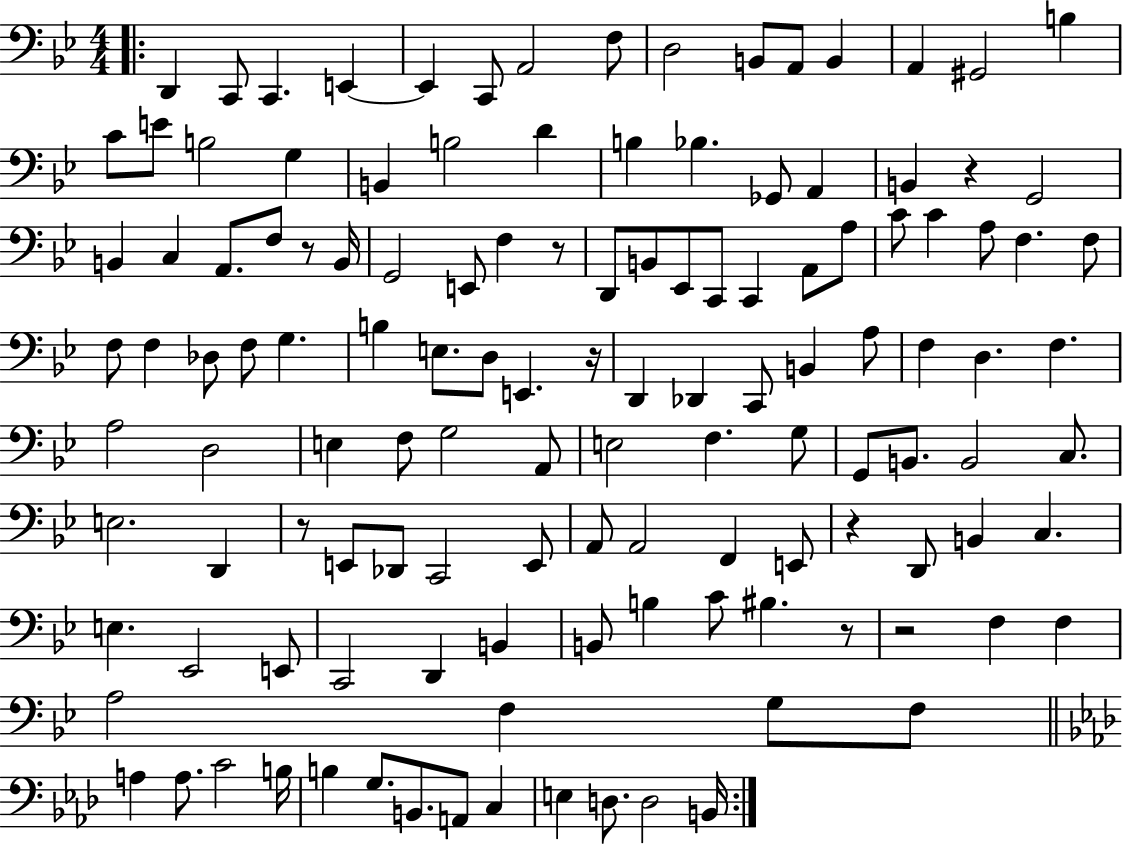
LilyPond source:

{
  \clef bass
  \numericTimeSignature
  \time 4/4
  \key bes \major
  \repeat volta 2 { \bar ".|:" d,4 c,8 c,4. e,4~ | e,4 c,8 a,2 f8 | d2 b,8 a,8 b,4 | a,4 gis,2 b4 | \break c'8 e'8 b2 g4 | b,4 b2 d'4 | b4 bes4. ges,8 a,4 | b,4 r4 g,2 | \break b,4 c4 a,8. f8 r8 b,16 | g,2 e,8 f4 r8 | d,8 b,8 ees,8 c,8 c,4 a,8 a8 | c'8 c'4 a8 f4. f8 | \break f8 f4 des8 f8 g4. | b4 e8. d8 e,4. r16 | d,4 des,4 c,8 b,4 a8 | f4 d4. f4. | \break a2 d2 | e4 f8 g2 a,8 | e2 f4. g8 | g,8 b,8. b,2 c8. | \break e2. d,4 | r8 e,8 des,8 c,2 e,8 | a,8 a,2 f,4 e,8 | r4 d,8 b,4 c4. | \break e4. ees,2 e,8 | c,2 d,4 b,4 | b,8 b4 c'8 bis4. r8 | r2 f4 f4 | \break a2 f4 g8 f8 | \bar "||" \break \key aes \major a4 a8. c'2 b16 | b4 g8. b,8. a,8 c4 | e4 d8. d2 b,16 | }
}